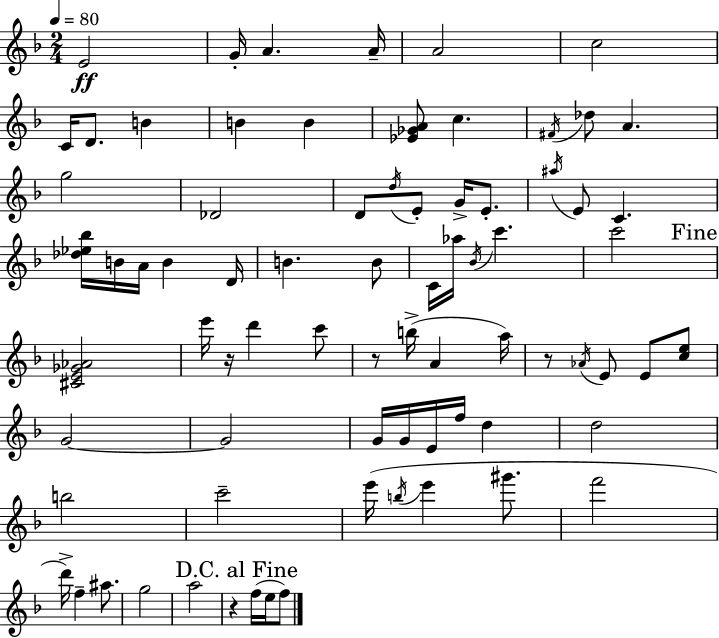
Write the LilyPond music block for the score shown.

{
  \clef treble
  \numericTimeSignature
  \time 2/4
  \key f \major
  \tempo 4 = 80
  e'2\ff | g'16-. a'4. a'16-- | a'2 | c''2 | \break c'16 d'8. b'4 | b'4 b'4 | <ees' ges' a'>8 c''4. | \acciaccatura { fis'16 } des''8 a'4. | \break g''2 | des'2 | d'8 \acciaccatura { d''16 } e'8-. g'16-> e'8.-. | \acciaccatura { ais''16 } e'8 c'4. | \break <des'' ees'' bes''>16 b'16 a'16 b'4 d'16 | b'4. b'8 | c'16 aes''16 \acciaccatura { bes'16 } c'''4. | c'''2 | \break \once \override Score.RehearsalMark.break-visibility = #begin-of-line-invisible \once \override Score.RehearsalMark.self-alignment-X = #RIGHT \mark "Fine" <cis' e' ges' aes'>2 | e'''16 r16 d'''4 c'''8 | r8 b''16->( a'4 a''16) | r8 \acciaccatura { aes'16 } e'8 e'8 <c'' e''>8 | \break g'2~ | g'2 | g'16 g'16 e'16 f''16 d''4 | d''2 | \break b''2 | c'''2-- | e'''16( \acciaccatura { b''16 } e'''4 gis'''8. | f'''2 | \break d'''16->) f''4-- ais''8. | g''2 | a''2 | r4 f''16( e''16 f''8) | \break \once \override Score.RehearsalMark.break-visibility = #begin-of-line-invisible \once \override Score.RehearsalMark.self-alignment-X = #RIGHT \mark "D.C. al Fine" \bar "|."
}